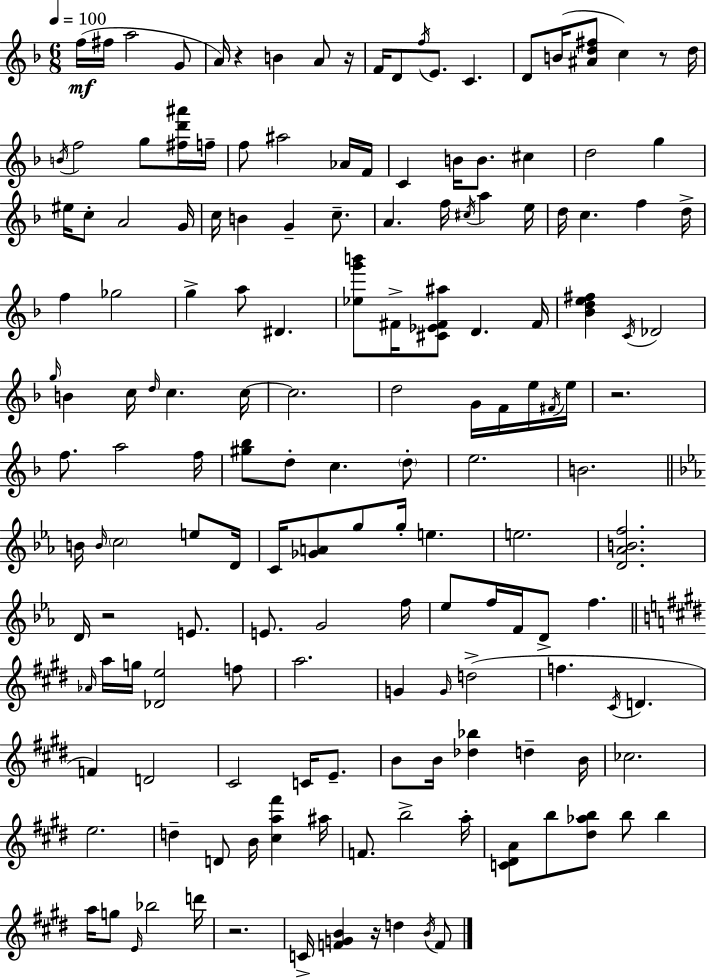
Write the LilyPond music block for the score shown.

{
  \clef treble
  \numericTimeSignature
  \time 6/8
  \key f \major
  \tempo 4 = 100
  f''16(\mf fis''16 a''2 g'8 | a'16) r4 b'4 a'8 r16 | f'16 d'8 \acciaccatura { f''16 } e'8. c'4. | d'8 b'16( <ais' d'' fis''>8 c''4) r8 d''16 | \break \acciaccatura { b'16 } f''2 g''8 <fis'' d''' ais'''>16 f''16-- | f''8 ais''2 aes'16 f'16 | c'4 b'16 b'8. cis''4 | d''2 g''4 | \break eis''16 c''8-. a'2 g'16 | c''16 b'4 g'4-- c''8.-- | a'4. f''16 \acciaccatura { cis''16 } a''4 e''16 | d''16 c''4. f''4 d''16-> | \break f''4 ges''2 | g''4-> a''8 dis'4. | <ees'' g''' b'''>8 fis'16-> <cis' ees' fis' ais''>8 d'4. fis'16 | <bes' d'' e'' fis''>4 \acciaccatura { c'16 } des'2 | \break \grace { g''16 } b'4 c''16 \grace { d''16 } c''4. c''16~ | c''2. | d''2 g'16 f'16 e''16 \acciaccatura { fis'16 } e''16 | r2. | \break f''8. a''2 f''16 | <gis'' bes''>8 d''8-. c''4. \parenthesize d''8-. | e''2. | b'2. | \break \bar "||" \break \key ees \major b'16 \grace { b'16 } \parenthesize c''2 e''8 d'16 | c'16 <ges' a'>8 g''8 g''16-. e''4. | e''2. | <d' aes' b' f''>2. | \break d'16 r2 e'8. | e'8. g'2 f''16 | ees''8 f''16 f'16 d'8-> f''4. | \bar "||" \break \key e \major \grace { aes'16 } a''16 g''16 <des' e''>2 f''8 | a''2. | g'4 \grace { g'16 }( d''2-> | f''4. \acciaccatura { cis'16 } d'4. | \break f'4) d'2 | cis'2 c'16 e'8.-- | b'8 b'16 <des'' bes''>4 d''4-- b'16 | ces''2. | \break e''2. | d''4-- d'8 b'16 <cis'' a'' fis'''>4 ais''16 | f'8. b''2-> a''16-. | <c' dis' a'>8 b''8 <dis'' aes'' b''>8 b''8 b''4 | \break a''16 g''8 \grace { e'16 } bes''2 d'''16 | r2. | c'16-> <f' g' b'>4 r16 d''4 \acciaccatura { b'16 } f'8 | \bar "|."
}